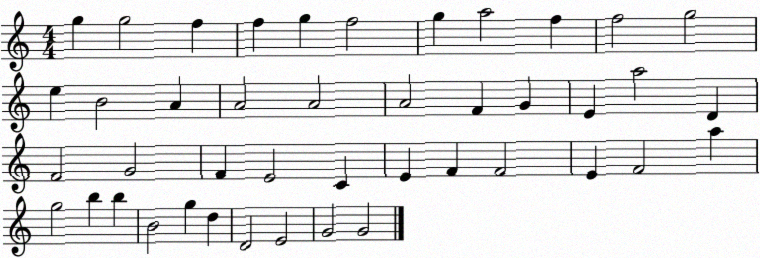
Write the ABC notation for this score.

X:1
T:
M:4/4
L:1/8
K:C
g2 g4 f2 | f2 g2 f4 | g2 a4 f2 | f4 g4 |
e2 B4 A2 | A4 A4 | A4 F2 G2 | E2 a4 D2 |
F4 G4 | F2 E4 C2 | E2 F2 F4 | E2 F4 a2 |
g4 b2 b2 | B4 g2 d2 | D4 E4 | G4 G4 |]